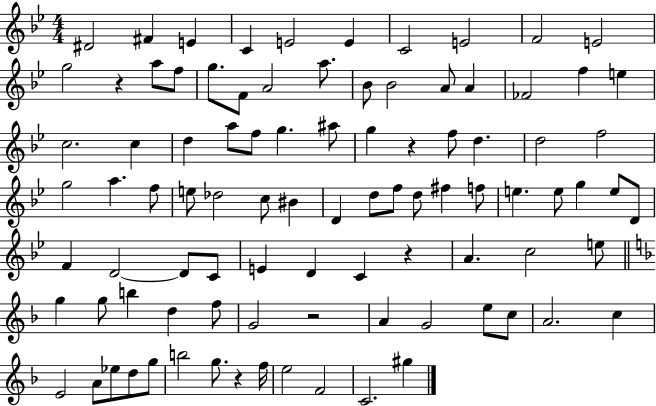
D#4/h F#4/q E4/q C4/q E4/h E4/q C4/h E4/h F4/h E4/h G5/h R/q A5/e F5/e G5/e. F4/e A4/h A5/e. Bb4/e Bb4/h A4/e A4/q Fb4/h F5/q E5/q C5/h. C5/q D5/q A5/e F5/e G5/q. A#5/e G5/q R/q F5/e D5/q. D5/h F5/h G5/h A5/q. F5/e E5/e Db5/h C5/e B#4/q D4/q D5/e F5/e D5/e F#5/q F5/e E5/q. E5/e G5/q E5/e D4/e F4/q D4/h D4/e C4/e E4/q D4/q C4/q R/q A4/q. C5/h E5/e G5/q G5/e B5/q D5/q F5/e G4/h R/h A4/q G4/h E5/e C5/e A4/h. C5/q E4/h A4/e Eb5/e D5/e G5/e B5/h G5/e. R/q F5/s E5/h F4/h C4/h. G#5/q